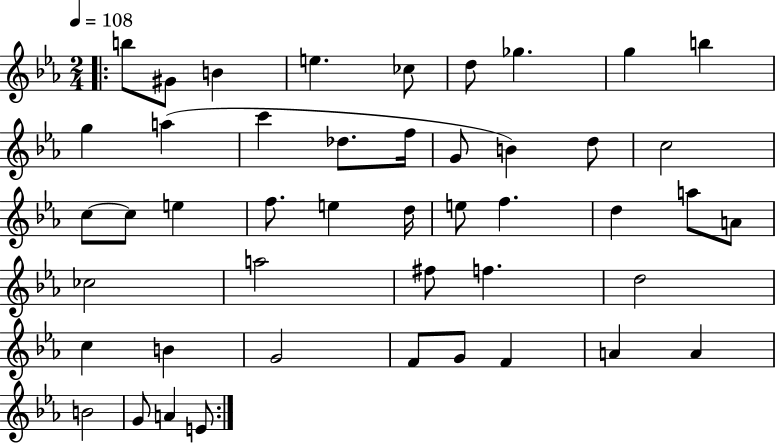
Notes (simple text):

B5/e G#4/e B4/q E5/q. Cb5/e D5/e Gb5/q. G5/q B5/q G5/q A5/q C6/q Db5/e. F5/s G4/e B4/q D5/e C5/h C5/e C5/e E5/q F5/e. E5/q D5/s E5/e F5/q. D5/q A5/e A4/e Cb5/h A5/h F#5/e F5/q. D5/h C5/q B4/q G4/h F4/e G4/e F4/q A4/q A4/q B4/h G4/e A4/q E4/e